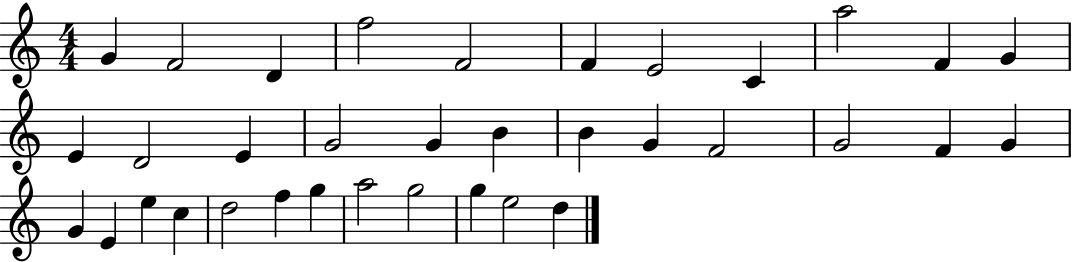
G4/q F4/h D4/q F5/h F4/h F4/q E4/h C4/q A5/h F4/q G4/q E4/q D4/h E4/q G4/h G4/q B4/q B4/q G4/q F4/h G4/h F4/q G4/q G4/q E4/q E5/q C5/q D5/h F5/q G5/q A5/h G5/h G5/q E5/h D5/q